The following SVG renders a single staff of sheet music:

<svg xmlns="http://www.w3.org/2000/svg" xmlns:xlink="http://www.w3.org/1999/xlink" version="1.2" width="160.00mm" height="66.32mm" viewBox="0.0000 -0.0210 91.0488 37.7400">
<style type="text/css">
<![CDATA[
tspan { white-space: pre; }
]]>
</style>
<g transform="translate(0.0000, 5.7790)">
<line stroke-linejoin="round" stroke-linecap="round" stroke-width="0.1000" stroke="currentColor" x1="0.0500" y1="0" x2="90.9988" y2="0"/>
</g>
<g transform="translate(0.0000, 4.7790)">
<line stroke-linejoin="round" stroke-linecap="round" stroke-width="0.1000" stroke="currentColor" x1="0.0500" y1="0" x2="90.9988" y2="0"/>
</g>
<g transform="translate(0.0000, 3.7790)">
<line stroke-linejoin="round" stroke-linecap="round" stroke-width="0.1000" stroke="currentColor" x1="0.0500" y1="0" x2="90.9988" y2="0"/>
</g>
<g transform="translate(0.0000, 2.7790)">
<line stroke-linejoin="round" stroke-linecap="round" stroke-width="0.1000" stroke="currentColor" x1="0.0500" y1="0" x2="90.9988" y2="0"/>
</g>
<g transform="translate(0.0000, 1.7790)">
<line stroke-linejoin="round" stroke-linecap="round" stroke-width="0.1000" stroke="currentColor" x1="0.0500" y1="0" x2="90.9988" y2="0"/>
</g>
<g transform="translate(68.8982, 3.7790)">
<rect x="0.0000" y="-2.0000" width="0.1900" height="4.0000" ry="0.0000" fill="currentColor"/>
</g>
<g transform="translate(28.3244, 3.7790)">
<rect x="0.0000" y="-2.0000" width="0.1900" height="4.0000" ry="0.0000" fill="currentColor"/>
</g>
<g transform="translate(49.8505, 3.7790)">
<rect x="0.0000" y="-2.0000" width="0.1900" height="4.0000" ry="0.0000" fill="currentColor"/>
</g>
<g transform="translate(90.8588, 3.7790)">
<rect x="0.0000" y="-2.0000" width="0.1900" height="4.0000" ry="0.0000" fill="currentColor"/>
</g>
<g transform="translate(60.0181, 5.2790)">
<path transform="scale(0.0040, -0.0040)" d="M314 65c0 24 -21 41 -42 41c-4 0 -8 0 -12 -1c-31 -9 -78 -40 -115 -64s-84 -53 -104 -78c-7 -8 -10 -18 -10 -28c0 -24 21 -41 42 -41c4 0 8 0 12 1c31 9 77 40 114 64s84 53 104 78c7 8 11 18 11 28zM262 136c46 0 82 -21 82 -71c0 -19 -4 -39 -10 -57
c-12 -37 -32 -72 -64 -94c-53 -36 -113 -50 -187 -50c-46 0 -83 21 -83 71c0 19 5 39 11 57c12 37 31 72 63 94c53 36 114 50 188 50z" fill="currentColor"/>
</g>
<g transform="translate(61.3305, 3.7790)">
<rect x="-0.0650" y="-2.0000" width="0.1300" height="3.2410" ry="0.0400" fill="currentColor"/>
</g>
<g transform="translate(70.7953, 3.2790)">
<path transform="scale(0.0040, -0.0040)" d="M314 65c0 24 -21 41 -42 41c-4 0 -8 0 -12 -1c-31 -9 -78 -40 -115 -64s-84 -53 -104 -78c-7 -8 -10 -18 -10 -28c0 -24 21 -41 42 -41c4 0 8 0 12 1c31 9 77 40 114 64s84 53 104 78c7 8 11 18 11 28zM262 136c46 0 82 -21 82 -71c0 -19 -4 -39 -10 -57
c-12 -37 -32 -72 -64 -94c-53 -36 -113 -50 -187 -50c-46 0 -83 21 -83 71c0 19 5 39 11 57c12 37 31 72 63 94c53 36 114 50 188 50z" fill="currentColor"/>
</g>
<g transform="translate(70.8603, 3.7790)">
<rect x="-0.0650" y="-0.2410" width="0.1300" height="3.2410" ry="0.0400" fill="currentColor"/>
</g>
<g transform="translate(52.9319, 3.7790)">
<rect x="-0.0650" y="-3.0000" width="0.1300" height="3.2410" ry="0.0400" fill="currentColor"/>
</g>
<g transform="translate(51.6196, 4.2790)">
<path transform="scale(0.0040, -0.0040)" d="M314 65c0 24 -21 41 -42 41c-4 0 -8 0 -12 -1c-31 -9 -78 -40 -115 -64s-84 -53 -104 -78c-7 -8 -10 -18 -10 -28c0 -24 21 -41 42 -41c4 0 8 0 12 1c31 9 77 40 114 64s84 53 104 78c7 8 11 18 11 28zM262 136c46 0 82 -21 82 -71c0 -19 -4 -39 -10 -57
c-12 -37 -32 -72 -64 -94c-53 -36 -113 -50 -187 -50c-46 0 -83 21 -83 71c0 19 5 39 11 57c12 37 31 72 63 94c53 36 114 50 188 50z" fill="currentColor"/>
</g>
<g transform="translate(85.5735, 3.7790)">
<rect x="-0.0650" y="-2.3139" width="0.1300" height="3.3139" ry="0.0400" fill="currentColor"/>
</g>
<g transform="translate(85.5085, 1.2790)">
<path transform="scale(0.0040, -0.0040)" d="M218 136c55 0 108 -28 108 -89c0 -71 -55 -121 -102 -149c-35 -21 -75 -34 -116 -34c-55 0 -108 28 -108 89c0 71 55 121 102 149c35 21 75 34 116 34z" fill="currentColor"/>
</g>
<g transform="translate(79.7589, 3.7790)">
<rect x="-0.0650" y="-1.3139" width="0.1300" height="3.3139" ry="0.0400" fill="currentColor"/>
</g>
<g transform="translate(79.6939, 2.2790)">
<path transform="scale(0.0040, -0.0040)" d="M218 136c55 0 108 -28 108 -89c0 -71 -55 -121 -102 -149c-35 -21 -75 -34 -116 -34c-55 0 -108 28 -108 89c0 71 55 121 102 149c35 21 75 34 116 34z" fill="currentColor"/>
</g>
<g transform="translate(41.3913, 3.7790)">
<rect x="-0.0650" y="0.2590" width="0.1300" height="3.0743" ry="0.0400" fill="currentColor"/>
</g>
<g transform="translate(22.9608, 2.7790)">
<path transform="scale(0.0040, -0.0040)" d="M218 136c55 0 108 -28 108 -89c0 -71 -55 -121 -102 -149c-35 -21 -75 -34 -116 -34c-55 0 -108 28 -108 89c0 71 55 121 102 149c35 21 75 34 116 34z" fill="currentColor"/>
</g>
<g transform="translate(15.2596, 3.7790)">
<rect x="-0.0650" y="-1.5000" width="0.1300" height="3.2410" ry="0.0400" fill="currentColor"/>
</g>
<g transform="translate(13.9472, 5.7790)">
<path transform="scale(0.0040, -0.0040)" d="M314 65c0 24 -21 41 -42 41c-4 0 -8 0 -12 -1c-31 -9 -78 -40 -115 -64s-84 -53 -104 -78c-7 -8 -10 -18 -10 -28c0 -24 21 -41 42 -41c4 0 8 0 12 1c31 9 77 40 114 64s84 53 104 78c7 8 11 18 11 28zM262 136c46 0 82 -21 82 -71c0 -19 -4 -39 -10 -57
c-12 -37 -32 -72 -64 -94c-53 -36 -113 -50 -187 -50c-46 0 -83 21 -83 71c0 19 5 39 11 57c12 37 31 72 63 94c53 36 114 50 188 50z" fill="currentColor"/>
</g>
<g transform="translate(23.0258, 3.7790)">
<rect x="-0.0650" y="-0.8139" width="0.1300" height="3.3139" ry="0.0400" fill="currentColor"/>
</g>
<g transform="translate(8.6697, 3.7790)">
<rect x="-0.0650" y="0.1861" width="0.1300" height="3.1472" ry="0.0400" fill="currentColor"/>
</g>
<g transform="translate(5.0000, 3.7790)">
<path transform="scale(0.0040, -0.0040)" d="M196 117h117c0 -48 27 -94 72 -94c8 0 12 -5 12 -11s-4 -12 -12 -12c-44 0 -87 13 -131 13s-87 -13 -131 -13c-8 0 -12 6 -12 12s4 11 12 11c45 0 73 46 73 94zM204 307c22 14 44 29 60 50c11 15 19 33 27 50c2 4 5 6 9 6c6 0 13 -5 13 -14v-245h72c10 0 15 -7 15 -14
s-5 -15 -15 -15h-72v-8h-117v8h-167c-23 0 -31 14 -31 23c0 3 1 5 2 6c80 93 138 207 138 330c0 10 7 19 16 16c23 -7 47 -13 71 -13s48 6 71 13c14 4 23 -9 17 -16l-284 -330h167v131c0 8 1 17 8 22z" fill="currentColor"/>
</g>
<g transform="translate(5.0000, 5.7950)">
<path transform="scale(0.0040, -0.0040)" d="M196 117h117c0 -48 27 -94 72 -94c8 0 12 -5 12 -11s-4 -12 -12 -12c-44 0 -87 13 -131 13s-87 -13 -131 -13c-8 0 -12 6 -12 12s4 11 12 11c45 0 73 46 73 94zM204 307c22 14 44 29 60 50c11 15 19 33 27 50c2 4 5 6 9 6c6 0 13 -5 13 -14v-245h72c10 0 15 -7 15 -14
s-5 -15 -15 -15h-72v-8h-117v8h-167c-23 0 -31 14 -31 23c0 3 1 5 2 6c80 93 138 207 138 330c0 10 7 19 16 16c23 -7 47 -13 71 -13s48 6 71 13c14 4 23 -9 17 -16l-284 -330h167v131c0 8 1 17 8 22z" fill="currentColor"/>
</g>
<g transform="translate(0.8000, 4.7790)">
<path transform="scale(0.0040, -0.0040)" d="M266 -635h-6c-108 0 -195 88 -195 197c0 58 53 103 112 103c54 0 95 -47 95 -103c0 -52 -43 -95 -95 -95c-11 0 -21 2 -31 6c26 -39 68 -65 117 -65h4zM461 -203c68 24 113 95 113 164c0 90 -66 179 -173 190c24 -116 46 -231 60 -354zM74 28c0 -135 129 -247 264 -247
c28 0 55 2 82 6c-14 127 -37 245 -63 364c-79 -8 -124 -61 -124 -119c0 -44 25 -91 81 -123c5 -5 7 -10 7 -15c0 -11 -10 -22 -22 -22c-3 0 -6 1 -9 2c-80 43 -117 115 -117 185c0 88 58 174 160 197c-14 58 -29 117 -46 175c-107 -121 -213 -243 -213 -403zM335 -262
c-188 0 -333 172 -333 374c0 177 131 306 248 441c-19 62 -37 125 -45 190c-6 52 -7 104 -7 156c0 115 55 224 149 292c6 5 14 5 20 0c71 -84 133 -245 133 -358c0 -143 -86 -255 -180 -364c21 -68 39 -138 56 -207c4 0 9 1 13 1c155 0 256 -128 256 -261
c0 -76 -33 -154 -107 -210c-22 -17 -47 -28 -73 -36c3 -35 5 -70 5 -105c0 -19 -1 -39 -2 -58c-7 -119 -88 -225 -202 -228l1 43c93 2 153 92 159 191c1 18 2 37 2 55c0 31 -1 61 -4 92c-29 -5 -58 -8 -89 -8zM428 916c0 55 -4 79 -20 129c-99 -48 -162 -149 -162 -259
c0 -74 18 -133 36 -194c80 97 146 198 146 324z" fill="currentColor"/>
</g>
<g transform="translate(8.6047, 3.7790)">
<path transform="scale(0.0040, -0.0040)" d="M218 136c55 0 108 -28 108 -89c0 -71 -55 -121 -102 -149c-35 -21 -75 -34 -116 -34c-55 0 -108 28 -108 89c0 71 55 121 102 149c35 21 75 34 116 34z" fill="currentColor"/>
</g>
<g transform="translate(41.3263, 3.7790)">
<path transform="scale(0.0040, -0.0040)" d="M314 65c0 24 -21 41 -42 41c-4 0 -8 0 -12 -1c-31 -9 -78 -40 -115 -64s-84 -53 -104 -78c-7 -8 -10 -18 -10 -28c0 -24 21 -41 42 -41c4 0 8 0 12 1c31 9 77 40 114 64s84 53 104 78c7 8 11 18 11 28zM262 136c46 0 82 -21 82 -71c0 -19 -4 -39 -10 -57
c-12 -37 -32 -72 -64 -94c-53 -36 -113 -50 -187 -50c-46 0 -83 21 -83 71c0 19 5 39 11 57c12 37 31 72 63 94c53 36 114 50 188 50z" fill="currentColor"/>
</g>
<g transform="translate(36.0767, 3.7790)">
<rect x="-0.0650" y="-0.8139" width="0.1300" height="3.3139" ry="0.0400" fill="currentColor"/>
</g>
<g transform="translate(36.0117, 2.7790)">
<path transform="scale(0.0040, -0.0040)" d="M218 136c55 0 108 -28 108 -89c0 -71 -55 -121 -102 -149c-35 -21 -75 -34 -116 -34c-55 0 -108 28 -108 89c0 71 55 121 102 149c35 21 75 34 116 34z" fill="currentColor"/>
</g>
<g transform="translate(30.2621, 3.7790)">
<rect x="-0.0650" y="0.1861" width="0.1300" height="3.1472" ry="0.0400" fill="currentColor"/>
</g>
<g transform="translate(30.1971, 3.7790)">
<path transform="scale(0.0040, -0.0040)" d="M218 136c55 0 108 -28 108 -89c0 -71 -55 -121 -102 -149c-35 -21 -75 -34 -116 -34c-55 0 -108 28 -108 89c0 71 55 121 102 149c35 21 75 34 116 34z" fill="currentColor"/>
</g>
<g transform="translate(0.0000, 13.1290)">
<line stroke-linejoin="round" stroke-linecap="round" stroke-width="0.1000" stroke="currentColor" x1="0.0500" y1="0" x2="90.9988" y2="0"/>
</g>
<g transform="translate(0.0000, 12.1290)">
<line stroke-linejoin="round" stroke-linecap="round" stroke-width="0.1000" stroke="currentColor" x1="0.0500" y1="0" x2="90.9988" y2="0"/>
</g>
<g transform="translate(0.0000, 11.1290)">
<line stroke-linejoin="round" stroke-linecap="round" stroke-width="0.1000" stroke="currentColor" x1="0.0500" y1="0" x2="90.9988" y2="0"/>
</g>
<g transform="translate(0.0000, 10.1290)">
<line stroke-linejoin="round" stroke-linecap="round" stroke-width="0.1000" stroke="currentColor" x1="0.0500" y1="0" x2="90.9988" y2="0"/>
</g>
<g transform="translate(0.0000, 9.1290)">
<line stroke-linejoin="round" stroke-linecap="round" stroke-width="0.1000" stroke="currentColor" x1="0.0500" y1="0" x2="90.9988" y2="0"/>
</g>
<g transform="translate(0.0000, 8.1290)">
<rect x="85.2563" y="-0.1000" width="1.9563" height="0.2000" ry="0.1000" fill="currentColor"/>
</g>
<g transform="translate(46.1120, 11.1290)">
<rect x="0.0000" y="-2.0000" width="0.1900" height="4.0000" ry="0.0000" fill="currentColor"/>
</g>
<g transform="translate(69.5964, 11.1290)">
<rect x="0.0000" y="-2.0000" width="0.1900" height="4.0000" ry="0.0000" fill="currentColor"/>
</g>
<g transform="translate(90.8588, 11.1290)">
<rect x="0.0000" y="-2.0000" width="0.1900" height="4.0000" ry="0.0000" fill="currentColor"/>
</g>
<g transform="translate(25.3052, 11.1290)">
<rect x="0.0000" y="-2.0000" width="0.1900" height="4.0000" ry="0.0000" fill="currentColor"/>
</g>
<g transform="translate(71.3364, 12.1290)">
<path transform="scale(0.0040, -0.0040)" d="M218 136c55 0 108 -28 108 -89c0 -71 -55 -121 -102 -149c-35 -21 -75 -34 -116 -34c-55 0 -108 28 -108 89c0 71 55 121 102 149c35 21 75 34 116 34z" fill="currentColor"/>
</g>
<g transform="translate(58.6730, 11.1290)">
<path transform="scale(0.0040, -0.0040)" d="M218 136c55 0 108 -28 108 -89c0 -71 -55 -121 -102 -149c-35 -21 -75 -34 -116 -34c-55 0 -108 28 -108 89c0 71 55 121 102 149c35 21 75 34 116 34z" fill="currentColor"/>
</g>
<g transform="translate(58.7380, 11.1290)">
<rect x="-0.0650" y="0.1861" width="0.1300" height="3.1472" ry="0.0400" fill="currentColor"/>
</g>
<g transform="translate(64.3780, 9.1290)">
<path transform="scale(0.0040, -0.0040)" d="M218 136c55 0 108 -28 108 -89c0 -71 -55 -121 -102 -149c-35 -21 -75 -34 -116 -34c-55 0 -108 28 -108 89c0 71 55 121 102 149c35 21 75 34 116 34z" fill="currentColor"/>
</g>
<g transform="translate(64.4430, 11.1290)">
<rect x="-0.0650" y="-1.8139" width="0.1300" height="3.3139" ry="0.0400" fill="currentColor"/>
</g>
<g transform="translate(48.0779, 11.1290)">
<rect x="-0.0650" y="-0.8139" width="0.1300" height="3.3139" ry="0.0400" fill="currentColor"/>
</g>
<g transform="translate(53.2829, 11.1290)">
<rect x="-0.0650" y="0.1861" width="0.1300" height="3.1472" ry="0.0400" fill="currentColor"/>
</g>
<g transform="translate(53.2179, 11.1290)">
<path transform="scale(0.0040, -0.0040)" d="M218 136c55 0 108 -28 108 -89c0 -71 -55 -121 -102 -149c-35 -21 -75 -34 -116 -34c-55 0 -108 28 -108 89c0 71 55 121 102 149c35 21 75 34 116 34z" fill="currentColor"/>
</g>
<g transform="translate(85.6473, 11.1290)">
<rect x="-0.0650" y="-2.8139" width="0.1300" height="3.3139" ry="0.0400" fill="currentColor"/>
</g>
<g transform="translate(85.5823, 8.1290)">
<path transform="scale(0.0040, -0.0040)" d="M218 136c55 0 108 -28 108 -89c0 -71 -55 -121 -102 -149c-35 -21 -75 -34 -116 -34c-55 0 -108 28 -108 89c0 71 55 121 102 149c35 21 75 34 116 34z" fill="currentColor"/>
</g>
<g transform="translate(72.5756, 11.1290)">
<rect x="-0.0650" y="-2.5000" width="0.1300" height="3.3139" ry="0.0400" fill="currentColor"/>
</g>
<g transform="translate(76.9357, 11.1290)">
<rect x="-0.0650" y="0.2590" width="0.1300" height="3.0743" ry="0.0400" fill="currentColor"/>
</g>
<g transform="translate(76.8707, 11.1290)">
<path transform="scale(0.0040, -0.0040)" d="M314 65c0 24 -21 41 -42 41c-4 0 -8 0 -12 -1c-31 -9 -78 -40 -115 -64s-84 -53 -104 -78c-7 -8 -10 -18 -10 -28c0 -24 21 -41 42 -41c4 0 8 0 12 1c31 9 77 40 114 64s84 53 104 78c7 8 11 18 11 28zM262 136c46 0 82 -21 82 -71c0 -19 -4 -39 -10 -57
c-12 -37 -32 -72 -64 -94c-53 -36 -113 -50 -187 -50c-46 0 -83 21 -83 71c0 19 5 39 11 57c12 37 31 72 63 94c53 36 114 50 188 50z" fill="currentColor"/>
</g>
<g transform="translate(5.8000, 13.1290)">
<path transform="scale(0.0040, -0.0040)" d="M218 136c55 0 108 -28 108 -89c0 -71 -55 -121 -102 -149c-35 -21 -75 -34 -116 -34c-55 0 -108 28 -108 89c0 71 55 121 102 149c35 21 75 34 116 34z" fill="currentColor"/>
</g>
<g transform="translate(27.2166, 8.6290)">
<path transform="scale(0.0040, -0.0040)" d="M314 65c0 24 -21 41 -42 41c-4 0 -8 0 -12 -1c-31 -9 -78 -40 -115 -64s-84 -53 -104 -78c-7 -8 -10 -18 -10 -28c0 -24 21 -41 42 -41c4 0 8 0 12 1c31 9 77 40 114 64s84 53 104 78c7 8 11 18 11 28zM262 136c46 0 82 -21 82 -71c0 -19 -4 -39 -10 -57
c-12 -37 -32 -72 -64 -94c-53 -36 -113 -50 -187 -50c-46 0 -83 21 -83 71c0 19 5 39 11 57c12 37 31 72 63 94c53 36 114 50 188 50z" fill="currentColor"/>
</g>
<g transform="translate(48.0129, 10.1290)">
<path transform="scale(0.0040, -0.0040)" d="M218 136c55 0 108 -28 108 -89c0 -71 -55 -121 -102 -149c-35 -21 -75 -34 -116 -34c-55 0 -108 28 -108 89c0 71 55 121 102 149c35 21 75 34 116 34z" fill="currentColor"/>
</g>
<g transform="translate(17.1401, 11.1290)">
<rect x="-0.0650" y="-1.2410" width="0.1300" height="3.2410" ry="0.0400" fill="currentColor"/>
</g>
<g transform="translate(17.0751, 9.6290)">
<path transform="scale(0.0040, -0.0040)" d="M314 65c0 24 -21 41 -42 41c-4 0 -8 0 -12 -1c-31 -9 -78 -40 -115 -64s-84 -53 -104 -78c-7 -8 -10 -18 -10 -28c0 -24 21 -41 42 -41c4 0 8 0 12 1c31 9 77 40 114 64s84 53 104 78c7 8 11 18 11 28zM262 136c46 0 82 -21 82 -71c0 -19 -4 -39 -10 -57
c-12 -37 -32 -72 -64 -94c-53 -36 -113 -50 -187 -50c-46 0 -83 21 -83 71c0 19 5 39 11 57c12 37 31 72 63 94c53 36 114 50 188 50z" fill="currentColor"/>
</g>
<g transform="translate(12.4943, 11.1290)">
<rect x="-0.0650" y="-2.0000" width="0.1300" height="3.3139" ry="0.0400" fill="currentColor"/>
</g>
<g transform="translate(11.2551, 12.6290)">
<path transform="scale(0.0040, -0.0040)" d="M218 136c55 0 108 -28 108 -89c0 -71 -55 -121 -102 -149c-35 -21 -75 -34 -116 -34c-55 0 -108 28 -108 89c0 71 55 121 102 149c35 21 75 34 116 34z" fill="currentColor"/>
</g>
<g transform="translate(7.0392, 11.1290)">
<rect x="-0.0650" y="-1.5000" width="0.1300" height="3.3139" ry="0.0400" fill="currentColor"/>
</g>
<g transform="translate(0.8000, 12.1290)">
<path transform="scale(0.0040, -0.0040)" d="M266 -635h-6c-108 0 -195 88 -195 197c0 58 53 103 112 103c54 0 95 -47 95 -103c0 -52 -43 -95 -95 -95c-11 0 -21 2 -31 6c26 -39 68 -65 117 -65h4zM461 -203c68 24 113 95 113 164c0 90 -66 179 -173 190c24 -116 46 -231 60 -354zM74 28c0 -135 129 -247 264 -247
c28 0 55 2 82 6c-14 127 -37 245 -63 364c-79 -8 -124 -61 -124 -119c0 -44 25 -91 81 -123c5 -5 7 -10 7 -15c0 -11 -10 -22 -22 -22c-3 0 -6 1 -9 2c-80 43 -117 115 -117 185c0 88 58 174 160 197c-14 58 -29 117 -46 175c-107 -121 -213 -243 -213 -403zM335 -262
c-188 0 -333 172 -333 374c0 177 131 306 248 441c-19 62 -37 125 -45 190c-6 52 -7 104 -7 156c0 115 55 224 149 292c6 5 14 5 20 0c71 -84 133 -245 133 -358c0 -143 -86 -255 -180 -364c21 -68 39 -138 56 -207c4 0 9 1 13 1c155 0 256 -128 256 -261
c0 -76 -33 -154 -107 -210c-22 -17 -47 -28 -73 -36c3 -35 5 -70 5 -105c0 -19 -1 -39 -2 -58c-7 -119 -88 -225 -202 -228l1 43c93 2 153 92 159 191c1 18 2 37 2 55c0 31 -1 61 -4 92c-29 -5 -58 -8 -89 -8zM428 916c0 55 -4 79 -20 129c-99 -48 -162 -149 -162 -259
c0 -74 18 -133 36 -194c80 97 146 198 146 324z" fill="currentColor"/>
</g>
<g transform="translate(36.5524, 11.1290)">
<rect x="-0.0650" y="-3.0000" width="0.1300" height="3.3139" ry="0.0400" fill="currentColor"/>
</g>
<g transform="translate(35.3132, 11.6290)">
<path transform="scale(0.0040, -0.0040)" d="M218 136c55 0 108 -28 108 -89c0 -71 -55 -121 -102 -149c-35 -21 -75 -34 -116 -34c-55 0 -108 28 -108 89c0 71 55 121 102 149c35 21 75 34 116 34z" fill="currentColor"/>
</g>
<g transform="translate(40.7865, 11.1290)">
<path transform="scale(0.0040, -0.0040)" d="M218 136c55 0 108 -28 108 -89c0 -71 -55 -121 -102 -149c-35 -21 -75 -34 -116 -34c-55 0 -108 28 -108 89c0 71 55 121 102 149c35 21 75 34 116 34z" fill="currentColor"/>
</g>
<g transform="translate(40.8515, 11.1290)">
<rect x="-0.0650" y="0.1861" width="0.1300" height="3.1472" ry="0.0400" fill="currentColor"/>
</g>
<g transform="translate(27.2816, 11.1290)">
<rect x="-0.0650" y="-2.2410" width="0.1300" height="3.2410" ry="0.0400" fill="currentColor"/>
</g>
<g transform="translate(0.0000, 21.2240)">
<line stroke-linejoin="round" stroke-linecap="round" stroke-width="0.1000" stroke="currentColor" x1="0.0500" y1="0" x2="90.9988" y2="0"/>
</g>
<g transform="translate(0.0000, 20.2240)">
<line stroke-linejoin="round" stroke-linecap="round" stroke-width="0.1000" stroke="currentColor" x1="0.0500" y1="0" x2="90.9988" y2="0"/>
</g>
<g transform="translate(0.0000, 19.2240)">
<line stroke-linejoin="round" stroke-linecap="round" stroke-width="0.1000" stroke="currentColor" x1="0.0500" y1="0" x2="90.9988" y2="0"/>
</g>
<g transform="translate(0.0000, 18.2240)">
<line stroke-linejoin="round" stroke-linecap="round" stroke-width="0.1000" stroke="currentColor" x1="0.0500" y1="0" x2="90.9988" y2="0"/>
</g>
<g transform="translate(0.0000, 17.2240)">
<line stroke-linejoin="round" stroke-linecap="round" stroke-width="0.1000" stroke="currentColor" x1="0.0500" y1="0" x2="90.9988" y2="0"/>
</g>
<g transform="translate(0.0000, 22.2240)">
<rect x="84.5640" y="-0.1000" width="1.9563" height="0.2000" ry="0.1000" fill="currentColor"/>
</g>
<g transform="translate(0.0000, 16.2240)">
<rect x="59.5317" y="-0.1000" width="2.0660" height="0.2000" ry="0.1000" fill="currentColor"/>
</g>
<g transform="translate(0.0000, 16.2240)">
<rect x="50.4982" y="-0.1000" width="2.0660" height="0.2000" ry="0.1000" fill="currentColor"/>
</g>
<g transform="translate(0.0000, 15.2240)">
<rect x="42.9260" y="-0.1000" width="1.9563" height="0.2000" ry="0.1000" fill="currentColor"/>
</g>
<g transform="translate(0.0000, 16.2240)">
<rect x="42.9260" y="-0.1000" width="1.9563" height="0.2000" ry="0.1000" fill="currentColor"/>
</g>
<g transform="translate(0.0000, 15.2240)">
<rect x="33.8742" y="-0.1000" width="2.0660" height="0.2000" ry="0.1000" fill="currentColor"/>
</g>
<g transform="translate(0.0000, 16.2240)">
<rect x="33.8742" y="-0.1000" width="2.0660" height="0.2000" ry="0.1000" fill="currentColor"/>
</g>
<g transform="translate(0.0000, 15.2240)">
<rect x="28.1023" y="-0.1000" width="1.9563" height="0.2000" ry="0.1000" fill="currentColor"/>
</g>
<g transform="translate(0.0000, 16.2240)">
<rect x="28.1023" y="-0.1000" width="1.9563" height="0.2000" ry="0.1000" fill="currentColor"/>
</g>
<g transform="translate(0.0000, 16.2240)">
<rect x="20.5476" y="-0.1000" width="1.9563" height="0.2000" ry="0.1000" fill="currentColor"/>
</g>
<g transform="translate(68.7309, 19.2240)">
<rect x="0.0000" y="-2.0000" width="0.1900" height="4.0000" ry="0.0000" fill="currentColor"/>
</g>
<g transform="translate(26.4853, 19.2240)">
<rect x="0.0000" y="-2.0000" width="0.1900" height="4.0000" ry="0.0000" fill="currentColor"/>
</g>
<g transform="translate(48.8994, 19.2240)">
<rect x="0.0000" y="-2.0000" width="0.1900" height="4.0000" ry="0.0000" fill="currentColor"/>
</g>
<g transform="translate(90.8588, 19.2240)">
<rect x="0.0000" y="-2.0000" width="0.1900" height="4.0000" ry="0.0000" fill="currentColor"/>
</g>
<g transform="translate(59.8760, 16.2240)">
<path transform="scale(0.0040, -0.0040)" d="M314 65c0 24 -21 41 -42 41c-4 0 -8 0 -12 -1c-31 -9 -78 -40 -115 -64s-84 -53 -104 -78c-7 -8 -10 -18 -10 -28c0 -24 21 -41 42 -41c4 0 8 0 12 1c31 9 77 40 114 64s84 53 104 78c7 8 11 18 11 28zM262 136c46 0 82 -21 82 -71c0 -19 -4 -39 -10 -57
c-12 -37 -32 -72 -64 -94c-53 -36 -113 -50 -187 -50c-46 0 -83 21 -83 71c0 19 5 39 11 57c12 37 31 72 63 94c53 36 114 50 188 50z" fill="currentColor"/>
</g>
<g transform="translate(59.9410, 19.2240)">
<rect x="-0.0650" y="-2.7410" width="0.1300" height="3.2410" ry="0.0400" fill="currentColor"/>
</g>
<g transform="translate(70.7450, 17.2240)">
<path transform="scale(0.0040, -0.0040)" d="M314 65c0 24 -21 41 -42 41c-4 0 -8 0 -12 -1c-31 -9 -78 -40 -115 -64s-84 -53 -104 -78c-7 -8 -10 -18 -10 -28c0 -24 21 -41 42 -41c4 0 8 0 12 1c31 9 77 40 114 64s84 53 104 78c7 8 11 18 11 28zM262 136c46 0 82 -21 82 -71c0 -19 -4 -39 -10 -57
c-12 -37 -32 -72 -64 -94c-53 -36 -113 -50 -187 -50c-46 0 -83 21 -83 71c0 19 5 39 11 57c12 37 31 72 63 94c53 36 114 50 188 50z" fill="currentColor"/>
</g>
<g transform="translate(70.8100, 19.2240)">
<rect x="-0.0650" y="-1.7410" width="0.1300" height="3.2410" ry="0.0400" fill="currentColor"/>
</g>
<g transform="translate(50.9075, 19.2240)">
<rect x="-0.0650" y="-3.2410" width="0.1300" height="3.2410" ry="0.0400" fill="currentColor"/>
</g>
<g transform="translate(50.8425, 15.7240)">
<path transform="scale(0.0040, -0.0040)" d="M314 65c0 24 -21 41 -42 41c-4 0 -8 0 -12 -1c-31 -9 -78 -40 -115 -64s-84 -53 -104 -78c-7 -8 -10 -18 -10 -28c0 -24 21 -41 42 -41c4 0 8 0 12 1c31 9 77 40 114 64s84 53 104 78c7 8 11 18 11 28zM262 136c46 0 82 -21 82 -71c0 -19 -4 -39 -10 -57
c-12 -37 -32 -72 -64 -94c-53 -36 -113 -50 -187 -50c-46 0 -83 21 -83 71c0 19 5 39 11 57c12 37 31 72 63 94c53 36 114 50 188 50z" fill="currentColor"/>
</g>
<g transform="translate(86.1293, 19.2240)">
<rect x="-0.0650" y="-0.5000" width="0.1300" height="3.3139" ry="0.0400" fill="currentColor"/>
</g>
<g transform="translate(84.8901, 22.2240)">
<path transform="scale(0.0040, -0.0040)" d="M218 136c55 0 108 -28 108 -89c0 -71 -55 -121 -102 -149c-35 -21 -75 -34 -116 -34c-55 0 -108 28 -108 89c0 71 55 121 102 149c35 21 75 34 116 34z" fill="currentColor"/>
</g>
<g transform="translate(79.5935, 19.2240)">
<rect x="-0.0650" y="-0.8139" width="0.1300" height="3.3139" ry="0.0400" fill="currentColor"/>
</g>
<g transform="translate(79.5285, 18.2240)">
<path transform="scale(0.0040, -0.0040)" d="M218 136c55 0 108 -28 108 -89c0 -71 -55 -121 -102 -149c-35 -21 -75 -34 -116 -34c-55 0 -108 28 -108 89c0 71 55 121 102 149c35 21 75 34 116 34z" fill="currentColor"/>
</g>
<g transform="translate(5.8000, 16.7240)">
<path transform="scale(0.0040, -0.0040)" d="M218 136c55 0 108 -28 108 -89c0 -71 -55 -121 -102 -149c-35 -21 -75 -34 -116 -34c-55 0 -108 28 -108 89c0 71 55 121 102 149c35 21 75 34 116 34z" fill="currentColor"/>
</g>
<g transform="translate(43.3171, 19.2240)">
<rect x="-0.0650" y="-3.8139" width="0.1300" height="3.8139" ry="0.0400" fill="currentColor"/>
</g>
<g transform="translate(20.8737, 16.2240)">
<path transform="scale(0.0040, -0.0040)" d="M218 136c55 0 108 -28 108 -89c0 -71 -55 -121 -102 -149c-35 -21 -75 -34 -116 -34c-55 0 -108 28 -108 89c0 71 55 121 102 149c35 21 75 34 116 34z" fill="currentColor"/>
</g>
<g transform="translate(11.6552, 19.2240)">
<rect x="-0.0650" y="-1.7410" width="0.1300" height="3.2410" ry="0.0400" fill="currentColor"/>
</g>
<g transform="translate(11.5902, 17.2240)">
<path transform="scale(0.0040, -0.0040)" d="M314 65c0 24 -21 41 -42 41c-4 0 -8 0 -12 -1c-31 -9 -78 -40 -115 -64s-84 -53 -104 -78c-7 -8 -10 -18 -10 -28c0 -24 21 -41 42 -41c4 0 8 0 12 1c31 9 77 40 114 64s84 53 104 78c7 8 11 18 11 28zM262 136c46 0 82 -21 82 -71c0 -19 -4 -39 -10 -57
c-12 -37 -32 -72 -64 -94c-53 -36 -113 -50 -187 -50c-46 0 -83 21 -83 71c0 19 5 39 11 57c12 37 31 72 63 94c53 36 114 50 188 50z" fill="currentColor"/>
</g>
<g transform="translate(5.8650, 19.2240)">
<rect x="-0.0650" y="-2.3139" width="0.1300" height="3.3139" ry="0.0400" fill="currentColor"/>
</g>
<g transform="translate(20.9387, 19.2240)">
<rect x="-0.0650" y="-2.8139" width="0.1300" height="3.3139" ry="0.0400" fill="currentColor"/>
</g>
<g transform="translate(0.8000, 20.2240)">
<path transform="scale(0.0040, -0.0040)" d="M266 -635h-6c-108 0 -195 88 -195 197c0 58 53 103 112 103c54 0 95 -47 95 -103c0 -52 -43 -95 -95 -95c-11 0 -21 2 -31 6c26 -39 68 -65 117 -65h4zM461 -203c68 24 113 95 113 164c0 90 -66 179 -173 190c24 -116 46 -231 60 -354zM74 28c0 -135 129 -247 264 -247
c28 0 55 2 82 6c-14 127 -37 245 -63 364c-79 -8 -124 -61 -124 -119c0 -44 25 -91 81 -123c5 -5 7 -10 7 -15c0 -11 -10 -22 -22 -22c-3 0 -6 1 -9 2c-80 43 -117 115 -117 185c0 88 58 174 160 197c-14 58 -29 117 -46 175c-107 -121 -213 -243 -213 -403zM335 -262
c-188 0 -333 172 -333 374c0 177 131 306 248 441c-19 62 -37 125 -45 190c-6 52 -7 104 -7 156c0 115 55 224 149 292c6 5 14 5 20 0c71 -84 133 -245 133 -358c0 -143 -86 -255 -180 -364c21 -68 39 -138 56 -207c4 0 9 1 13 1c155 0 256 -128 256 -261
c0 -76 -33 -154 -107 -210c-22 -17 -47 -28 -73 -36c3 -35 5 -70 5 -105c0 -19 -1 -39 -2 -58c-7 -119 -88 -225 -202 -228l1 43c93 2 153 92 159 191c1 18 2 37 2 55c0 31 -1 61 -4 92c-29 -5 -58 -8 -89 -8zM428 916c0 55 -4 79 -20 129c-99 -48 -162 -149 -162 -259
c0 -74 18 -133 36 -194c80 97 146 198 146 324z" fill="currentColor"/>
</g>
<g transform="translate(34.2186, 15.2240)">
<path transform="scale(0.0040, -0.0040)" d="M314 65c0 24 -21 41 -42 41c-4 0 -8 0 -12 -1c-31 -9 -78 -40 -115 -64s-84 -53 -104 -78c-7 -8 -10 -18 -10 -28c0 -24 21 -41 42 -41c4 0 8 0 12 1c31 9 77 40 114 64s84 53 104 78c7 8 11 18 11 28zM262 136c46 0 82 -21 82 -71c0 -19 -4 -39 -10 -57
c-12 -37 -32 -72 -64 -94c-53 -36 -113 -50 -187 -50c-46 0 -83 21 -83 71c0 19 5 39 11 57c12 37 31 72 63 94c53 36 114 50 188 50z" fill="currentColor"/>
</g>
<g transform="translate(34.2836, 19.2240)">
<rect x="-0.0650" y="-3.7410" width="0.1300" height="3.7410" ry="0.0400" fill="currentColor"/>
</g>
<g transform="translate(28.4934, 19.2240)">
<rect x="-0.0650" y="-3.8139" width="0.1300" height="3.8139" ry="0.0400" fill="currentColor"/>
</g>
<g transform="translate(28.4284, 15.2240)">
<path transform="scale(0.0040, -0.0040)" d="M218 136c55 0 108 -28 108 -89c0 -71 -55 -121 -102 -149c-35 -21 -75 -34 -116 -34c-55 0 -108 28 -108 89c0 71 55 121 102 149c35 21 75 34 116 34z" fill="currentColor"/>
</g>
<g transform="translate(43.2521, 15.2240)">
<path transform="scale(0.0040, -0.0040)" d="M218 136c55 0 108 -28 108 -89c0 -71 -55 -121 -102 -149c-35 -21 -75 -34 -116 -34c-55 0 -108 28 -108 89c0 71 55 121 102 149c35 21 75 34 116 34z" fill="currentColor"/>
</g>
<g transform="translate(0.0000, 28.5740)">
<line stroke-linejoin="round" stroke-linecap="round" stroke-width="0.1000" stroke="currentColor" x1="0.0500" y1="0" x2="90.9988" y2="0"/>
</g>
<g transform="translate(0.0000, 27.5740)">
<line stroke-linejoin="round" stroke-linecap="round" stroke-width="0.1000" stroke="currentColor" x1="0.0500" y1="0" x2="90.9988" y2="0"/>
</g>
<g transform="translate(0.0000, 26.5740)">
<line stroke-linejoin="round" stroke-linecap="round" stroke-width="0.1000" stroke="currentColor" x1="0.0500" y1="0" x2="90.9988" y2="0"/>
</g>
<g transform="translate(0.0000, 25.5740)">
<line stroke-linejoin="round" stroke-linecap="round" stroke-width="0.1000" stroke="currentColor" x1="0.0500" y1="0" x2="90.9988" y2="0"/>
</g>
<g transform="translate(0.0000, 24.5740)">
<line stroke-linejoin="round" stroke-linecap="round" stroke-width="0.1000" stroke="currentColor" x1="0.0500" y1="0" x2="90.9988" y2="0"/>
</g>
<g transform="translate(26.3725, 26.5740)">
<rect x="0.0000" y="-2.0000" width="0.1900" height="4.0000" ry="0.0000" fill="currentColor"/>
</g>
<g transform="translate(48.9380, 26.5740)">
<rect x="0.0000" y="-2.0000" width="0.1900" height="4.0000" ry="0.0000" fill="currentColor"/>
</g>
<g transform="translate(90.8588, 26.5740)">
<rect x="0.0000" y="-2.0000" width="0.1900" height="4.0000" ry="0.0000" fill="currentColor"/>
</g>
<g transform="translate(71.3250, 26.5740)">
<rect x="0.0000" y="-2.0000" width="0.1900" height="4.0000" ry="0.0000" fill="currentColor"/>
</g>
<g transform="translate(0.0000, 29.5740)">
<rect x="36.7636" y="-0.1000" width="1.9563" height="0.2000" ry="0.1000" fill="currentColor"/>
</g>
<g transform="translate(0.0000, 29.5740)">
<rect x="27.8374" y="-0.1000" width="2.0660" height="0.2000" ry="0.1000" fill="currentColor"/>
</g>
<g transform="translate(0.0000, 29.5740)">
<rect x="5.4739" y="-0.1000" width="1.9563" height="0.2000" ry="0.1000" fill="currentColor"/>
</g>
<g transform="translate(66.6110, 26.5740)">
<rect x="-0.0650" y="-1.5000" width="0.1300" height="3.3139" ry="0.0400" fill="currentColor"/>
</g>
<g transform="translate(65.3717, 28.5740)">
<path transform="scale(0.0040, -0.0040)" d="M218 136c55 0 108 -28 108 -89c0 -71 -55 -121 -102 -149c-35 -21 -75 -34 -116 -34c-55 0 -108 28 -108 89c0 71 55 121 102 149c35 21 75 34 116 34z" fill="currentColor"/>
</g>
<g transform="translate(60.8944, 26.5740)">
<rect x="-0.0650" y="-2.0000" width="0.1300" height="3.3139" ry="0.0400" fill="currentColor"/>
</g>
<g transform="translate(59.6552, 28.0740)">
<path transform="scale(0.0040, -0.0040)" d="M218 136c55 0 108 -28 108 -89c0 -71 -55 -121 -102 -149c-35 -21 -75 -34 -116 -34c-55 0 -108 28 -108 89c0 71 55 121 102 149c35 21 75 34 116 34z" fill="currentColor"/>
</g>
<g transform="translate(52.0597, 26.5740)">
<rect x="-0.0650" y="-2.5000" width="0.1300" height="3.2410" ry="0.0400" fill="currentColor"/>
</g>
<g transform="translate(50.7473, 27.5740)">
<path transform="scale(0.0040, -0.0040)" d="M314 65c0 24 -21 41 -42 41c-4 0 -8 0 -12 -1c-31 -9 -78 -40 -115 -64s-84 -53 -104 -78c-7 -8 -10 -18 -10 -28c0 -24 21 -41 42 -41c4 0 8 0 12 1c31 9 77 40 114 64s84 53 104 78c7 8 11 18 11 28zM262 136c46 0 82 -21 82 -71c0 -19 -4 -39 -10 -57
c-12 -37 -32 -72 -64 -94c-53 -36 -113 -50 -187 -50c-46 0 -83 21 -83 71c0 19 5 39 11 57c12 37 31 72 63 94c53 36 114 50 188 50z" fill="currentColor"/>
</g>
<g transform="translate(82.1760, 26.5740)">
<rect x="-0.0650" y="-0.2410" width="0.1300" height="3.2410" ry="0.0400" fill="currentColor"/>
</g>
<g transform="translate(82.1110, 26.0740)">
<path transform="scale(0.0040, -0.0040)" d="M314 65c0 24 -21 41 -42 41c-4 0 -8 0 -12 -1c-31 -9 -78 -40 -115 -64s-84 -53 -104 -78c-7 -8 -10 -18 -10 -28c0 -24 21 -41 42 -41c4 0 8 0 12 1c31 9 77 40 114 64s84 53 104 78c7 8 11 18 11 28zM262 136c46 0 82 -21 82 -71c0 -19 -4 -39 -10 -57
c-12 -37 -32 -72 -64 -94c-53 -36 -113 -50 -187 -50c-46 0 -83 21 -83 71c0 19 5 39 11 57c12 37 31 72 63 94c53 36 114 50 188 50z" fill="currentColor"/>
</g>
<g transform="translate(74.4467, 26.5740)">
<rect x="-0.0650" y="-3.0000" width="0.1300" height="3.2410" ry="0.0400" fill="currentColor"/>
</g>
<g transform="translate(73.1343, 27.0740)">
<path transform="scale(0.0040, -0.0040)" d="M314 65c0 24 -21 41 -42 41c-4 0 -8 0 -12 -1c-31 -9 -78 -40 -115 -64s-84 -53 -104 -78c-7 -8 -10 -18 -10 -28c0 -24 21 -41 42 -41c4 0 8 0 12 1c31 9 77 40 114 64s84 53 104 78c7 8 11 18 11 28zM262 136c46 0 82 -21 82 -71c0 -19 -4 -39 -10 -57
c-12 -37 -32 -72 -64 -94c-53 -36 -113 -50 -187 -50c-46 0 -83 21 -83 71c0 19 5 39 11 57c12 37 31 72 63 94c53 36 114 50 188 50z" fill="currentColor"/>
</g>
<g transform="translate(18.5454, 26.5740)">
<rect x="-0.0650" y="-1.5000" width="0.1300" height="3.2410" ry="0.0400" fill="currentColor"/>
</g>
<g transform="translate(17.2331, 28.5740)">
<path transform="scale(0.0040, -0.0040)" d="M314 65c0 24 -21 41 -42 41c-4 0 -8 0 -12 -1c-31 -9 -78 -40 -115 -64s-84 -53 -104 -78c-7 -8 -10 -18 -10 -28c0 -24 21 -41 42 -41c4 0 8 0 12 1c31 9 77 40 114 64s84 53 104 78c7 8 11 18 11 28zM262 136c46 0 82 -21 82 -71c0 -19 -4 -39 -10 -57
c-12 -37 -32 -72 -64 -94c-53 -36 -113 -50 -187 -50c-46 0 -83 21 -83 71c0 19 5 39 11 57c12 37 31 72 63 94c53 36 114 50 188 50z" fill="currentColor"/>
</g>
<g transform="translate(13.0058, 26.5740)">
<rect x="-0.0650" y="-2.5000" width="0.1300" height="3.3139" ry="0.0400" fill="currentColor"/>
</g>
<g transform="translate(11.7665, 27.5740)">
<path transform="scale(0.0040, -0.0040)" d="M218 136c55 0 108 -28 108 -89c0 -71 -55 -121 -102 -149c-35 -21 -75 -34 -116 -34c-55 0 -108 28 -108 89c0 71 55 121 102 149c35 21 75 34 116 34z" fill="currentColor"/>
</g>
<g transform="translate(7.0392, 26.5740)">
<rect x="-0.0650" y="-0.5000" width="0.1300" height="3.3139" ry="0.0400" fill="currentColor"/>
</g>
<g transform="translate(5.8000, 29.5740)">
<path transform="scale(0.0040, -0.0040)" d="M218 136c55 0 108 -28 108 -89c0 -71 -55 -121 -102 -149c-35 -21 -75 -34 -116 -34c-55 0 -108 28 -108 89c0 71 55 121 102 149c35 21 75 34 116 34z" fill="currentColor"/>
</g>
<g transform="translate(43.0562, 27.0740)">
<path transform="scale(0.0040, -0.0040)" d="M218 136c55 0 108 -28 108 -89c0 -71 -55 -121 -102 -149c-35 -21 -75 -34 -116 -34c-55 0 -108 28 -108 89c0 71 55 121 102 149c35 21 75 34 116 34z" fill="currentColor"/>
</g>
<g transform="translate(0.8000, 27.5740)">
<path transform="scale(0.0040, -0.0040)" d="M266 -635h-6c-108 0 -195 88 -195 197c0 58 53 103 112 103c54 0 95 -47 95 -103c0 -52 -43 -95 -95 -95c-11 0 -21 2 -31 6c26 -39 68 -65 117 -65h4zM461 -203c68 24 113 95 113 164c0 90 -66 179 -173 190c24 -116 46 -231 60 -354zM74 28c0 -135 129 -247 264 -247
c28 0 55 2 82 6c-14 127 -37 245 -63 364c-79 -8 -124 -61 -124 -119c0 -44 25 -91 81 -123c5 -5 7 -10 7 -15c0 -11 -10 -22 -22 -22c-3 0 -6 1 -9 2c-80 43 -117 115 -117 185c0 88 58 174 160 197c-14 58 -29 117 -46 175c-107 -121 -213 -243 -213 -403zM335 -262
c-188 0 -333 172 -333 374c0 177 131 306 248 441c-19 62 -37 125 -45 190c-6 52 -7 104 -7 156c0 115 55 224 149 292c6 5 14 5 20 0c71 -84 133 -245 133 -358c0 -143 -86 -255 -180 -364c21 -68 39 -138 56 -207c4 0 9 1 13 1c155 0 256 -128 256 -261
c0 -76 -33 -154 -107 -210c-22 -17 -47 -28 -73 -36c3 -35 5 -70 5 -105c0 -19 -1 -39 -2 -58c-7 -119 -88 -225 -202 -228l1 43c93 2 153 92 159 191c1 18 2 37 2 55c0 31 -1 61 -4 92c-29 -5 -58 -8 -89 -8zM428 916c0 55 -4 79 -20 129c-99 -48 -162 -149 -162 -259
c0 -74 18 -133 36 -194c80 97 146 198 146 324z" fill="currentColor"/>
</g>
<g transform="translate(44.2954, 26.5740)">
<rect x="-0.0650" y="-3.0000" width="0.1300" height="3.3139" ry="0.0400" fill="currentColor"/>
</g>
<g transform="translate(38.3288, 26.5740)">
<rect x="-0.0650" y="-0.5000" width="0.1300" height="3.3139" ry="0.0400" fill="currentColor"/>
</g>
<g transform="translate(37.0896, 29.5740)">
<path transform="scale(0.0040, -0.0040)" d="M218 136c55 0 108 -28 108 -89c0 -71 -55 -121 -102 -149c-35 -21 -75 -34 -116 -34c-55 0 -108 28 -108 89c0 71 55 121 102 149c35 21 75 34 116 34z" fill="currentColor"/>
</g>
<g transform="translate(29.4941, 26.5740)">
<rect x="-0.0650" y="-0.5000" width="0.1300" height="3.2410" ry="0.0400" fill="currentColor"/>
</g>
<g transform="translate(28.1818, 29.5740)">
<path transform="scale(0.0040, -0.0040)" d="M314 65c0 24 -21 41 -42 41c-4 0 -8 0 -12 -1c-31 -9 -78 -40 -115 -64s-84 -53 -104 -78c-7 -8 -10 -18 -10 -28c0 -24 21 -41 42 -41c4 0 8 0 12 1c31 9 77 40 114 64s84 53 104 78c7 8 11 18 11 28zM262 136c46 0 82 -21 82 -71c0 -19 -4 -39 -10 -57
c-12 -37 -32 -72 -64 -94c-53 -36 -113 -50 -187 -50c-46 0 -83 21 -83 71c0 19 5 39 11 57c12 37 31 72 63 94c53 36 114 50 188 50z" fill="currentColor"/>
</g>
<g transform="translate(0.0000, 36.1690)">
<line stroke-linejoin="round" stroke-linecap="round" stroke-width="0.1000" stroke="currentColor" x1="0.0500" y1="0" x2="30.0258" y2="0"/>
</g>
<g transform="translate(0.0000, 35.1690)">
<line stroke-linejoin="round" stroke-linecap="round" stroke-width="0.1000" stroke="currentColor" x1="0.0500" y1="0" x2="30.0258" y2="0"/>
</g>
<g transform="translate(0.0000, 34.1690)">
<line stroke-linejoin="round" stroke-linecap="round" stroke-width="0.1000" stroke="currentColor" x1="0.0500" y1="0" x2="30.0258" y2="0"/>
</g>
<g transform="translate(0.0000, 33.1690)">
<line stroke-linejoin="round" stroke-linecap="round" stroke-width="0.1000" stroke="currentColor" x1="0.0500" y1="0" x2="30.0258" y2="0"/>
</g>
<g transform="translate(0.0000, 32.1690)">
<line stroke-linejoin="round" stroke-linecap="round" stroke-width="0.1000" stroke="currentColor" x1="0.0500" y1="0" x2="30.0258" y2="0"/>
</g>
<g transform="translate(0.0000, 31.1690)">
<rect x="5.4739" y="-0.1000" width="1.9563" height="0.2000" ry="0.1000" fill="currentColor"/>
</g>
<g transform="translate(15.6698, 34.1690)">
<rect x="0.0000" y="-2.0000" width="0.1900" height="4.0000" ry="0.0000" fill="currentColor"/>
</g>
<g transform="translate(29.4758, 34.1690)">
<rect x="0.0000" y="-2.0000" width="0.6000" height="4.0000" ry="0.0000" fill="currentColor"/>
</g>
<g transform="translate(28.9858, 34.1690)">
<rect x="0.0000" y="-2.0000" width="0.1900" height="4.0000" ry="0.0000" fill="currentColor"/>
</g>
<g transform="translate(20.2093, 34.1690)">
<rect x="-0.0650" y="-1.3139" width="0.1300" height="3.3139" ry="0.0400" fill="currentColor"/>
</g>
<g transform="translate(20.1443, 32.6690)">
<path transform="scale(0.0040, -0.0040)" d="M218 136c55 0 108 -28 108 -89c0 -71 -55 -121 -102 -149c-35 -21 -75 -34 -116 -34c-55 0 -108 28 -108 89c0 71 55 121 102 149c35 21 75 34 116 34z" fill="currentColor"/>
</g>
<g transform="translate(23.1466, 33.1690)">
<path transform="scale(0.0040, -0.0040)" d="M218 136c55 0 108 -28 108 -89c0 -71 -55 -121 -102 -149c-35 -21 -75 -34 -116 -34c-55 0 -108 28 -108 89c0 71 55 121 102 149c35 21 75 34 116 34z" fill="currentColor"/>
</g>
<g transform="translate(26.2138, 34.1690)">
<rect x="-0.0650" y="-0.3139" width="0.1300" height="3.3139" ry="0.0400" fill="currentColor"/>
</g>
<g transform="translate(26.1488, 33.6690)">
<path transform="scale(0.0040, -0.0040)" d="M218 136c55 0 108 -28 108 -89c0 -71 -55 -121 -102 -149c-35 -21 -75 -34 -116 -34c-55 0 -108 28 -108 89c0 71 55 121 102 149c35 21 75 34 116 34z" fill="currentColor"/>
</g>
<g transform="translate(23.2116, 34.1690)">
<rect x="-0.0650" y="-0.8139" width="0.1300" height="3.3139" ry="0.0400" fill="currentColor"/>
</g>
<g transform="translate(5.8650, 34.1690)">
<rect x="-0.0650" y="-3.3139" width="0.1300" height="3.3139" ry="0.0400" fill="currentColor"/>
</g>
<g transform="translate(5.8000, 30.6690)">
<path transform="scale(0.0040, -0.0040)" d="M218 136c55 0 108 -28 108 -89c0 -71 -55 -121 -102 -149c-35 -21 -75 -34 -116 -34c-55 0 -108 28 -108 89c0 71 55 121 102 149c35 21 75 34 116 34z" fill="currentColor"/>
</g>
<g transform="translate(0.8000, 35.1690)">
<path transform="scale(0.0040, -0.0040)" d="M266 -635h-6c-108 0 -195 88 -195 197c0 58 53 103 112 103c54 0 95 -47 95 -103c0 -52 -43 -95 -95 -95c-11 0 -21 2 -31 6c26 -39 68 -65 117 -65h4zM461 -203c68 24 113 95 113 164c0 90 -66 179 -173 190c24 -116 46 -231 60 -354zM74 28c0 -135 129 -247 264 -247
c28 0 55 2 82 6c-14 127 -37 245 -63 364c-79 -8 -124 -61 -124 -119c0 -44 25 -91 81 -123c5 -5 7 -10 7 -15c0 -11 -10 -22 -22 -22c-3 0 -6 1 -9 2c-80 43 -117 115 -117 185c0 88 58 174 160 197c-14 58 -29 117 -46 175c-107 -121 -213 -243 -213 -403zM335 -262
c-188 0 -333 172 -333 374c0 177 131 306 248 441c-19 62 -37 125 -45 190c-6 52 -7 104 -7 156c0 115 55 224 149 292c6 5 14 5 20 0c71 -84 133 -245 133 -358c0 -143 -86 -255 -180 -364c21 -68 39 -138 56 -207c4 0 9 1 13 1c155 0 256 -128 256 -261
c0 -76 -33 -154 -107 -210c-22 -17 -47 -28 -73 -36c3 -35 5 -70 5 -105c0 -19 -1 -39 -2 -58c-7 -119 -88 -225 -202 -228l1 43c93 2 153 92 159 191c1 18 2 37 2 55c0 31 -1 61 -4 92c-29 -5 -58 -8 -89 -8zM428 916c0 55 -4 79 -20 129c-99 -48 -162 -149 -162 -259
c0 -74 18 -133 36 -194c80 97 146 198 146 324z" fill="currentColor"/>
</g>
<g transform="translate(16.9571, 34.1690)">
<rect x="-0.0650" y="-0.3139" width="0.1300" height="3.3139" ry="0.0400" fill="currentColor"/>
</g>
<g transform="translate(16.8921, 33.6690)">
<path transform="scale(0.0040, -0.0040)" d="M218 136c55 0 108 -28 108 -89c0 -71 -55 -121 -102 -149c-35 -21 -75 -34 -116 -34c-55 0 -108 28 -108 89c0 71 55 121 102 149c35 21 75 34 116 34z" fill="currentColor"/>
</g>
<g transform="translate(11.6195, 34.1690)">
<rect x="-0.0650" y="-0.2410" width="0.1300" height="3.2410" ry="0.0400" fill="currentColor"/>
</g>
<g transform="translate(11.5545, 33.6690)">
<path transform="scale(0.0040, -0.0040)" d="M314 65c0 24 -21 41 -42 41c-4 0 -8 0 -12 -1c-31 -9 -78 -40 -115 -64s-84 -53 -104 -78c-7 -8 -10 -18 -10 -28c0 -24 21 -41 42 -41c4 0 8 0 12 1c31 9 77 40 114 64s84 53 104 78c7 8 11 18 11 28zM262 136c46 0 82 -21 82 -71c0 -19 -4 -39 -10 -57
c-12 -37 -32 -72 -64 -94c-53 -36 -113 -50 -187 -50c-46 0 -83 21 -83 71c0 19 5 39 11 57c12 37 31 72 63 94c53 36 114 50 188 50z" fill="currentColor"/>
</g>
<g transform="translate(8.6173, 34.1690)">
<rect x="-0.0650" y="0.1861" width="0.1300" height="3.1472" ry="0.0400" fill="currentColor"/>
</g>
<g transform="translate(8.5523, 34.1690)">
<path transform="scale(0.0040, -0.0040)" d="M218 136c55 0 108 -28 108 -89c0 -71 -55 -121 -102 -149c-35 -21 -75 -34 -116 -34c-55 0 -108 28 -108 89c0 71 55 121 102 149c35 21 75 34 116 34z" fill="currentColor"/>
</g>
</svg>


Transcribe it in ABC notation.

X:1
T:
M:4/4
L:1/8
K:C
B2 E4 d2 | B2 d2 B4 | A4 F4 | c4 e2 g2 |
E2 F2 e4 | g4 A2 B2 | d2 B2 B2 f2 | G2 B4 a2 |
g2 f4 a2 | c'2 c'4 c'2 | b4 a4 | f4 d2 C2 |
C2 G2 E4 | C4 C2 A2 | G4 F2 E2 | A4 c4 |
b2 B2 c4 | c2 e2 d2 c2 |]